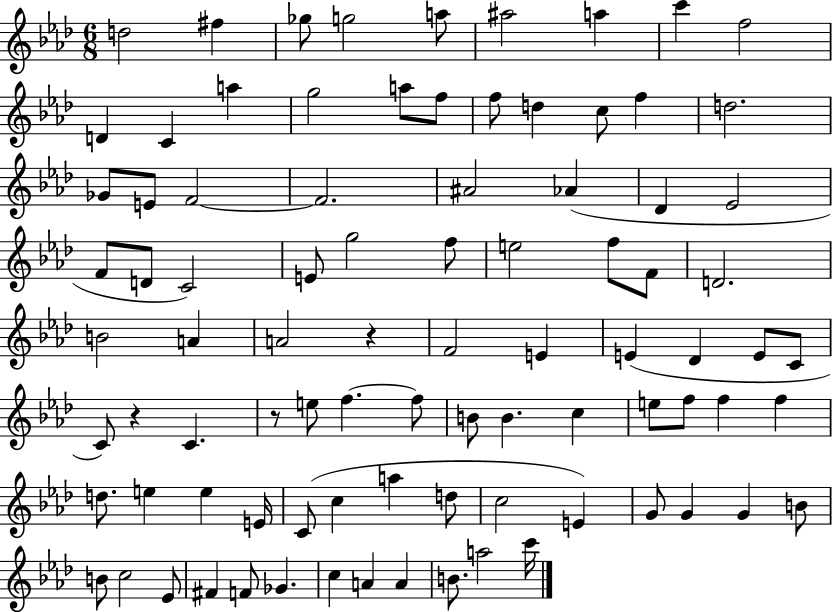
X:1
T:
M:6/8
L:1/8
K:Ab
=d4 ^f2 | _g =g4 =a | ^a4 =a2 | c'2 f4 |
=D2 C2 =a2 | g4 =a f | f =d2 c f2 | =d6 |
_G =E F4- | F6 | ^A4 (_A2 | D2 E4 |
F =D C4) | =E g4 f | =e4 f F | =D6 |
=B4 =A2 | =A4 z2 | F4 =E2 | (=E2 D2 =E C |
C) z2 C3 | z =e f3- f | =B =B3 c2 | =e f f2 f2 |
=d3/2 =e2 =e2 =E/2 | (C c2 =a2 =d | c4 =E2) | G G2 G2 =B |
=B c4 E | ^F2 =F _G3 | c2 =A2 =A2 | =B3/2 =a4 c'/2 |]